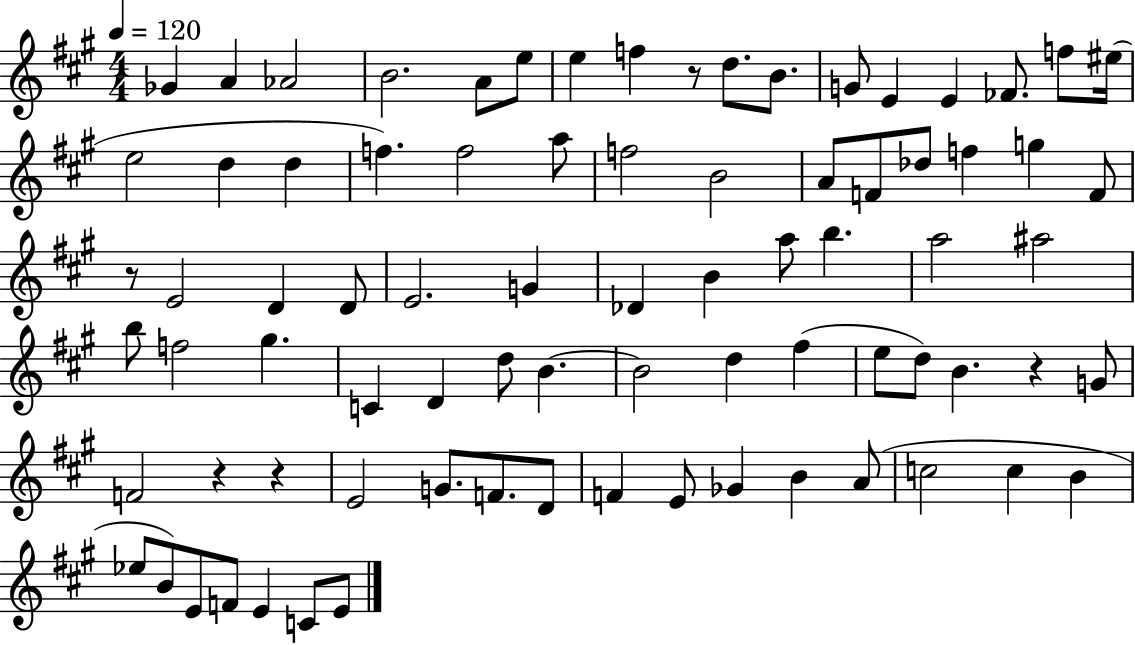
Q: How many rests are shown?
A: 5